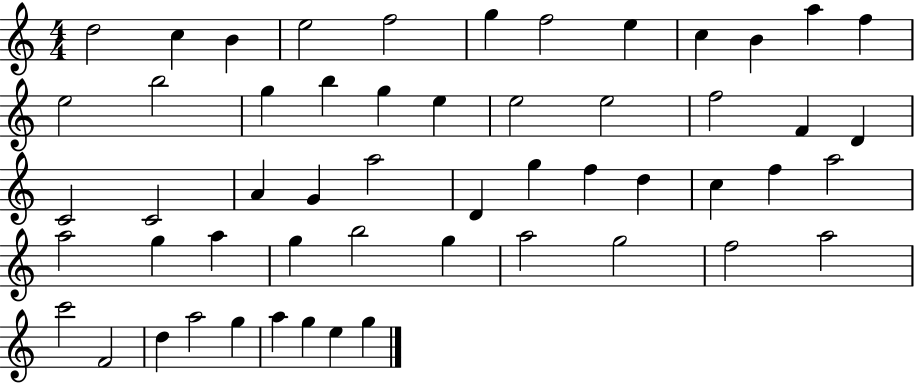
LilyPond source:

{
  \clef treble
  \numericTimeSignature
  \time 4/4
  \key c \major
  d''2 c''4 b'4 | e''2 f''2 | g''4 f''2 e''4 | c''4 b'4 a''4 f''4 | \break e''2 b''2 | g''4 b''4 g''4 e''4 | e''2 e''2 | f''2 f'4 d'4 | \break c'2 c'2 | a'4 g'4 a''2 | d'4 g''4 f''4 d''4 | c''4 f''4 a''2 | \break a''2 g''4 a''4 | g''4 b''2 g''4 | a''2 g''2 | f''2 a''2 | \break c'''2 f'2 | d''4 a''2 g''4 | a''4 g''4 e''4 g''4 | \bar "|."
}